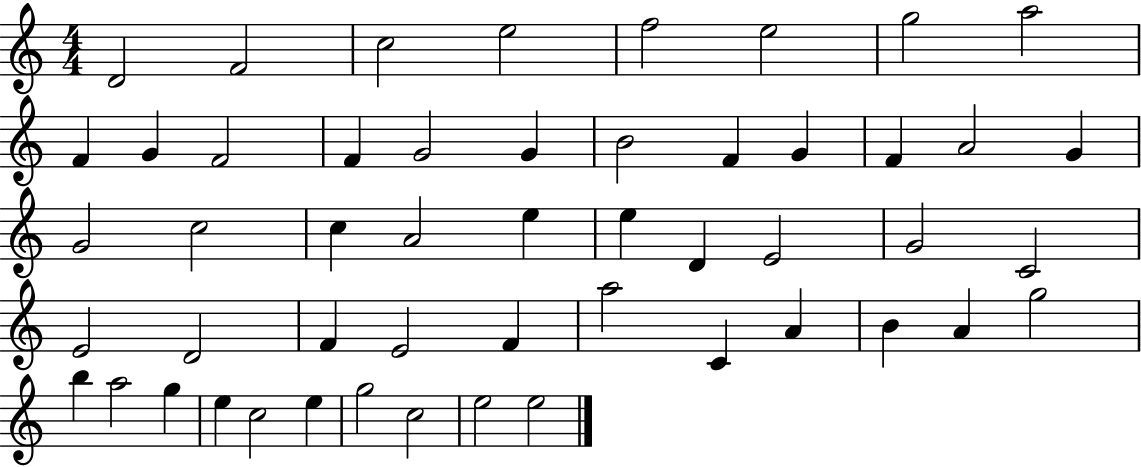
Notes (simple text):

D4/h F4/h C5/h E5/h F5/h E5/h G5/h A5/h F4/q G4/q F4/h F4/q G4/h G4/q B4/h F4/q G4/q F4/q A4/h G4/q G4/h C5/h C5/q A4/h E5/q E5/q D4/q E4/h G4/h C4/h E4/h D4/h F4/q E4/h F4/q A5/h C4/q A4/q B4/q A4/q G5/h B5/q A5/h G5/q E5/q C5/h E5/q G5/h C5/h E5/h E5/h